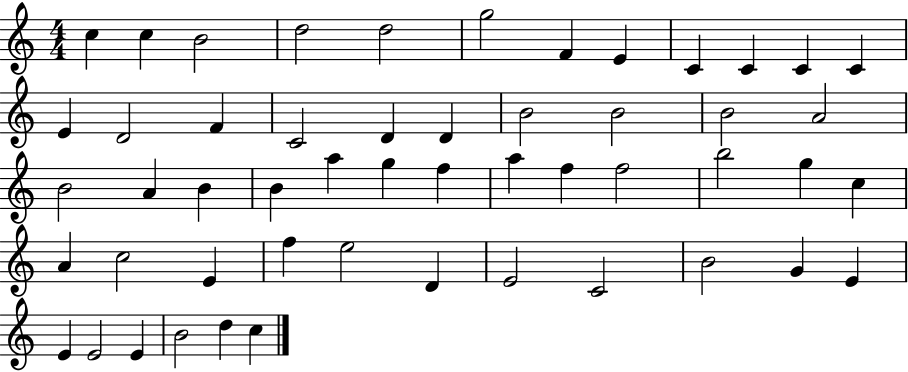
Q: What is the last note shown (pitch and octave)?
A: C5